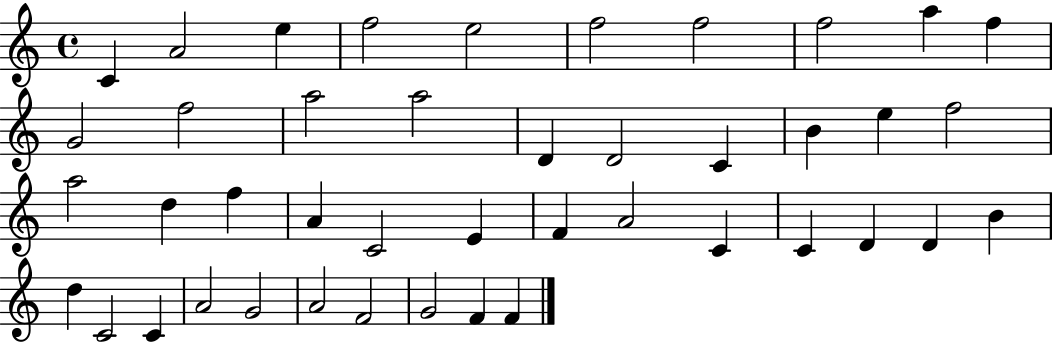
C4/q A4/h E5/q F5/h E5/h F5/h F5/h F5/h A5/q F5/q G4/h F5/h A5/h A5/h D4/q D4/h C4/q B4/q E5/q F5/h A5/h D5/q F5/q A4/q C4/h E4/q F4/q A4/h C4/q C4/q D4/q D4/q B4/q D5/q C4/h C4/q A4/h G4/h A4/h F4/h G4/h F4/q F4/q